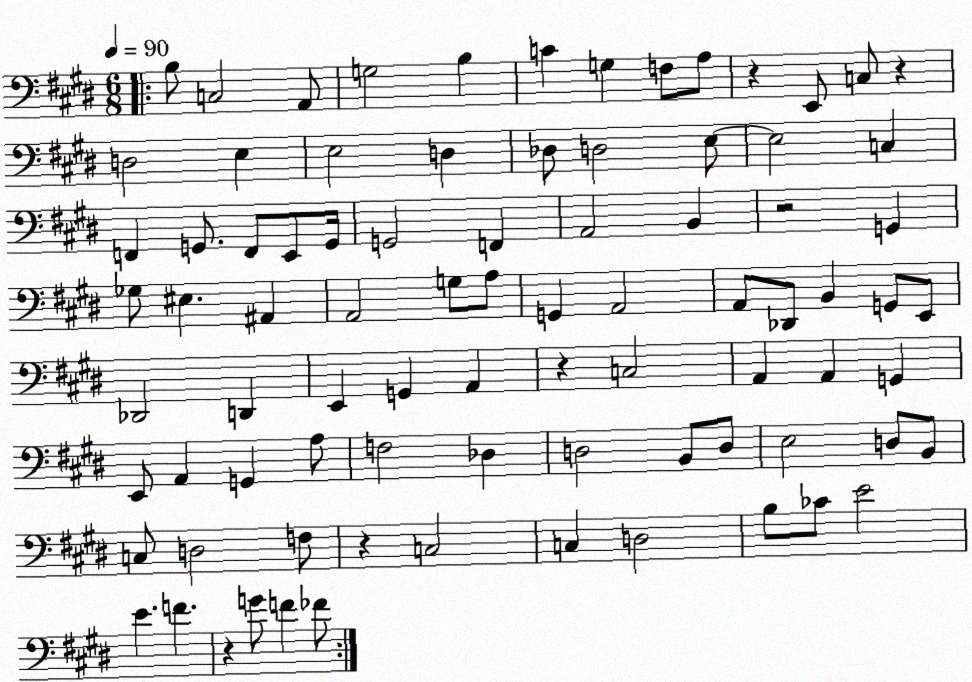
X:1
T:
M:6/8
L:1/8
Q:1/4=90
K:E clef=bass
|: B, =C,4 A,, | =G,4 B,2 | =C2 =G,2 =F, A, | z2 E,, =C, z2 |
=D,4 E,2 | E,4 =D,2 | _D, =D,4 E,- | E,4 =C,2 |
=F,,2 =G,,3/2 =F,, E,, =G,,/2 | =G,,4 =F,,2 | A,,4 B,,2 | z4 =G,,2 |
_G, ^E,3 ^A,,2 | A,,4 =G, A, | =G,,2 A,,4 | A,, _D,, B,,2 =G,, E,, |
_D,,4 =D,,2 | E,,2 =G,,2 A,,2 | z2 =C,4 | A,,2 A,,2 =G,,2 |
E,, A,,2 =G,,2 A, | =F,4 _D,2 | =D,4 B,, =D, | E,4 =D, B,, |
=C, =D,4 =F, | z2 =C,4 | =C,2 =D,4 | B, _C E4 |
E3 =F3 | z2 =G =F2 _F :|